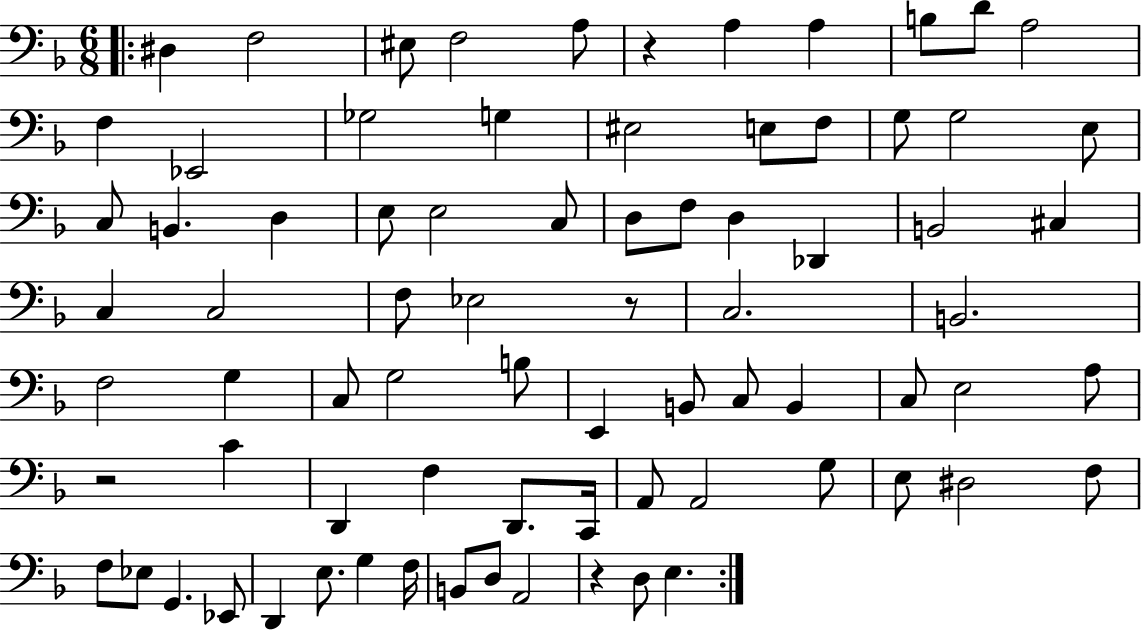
D#3/q F3/h E#3/e F3/h A3/e R/q A3/q A3/q B3/e D4/e A3/h F3/q Eb2/h Gb3/h G3/q E#3/h E3/e F3/e G3/e G3/h E3/e C3/e B2/q. D3/q E3/e E3/h C3/e D3/e F3/e D3/q Db2/q B2/h C#3/q C3/q C3/h F3/e Eb3/h R/e C3/h. B2/h. F3/h G3/q C3/e G3/h B3/e E2/q B2/e C3/e B2/q C3/e E3/h A3/e R/h C4/q D2/q F3/q D2/e. C2/s A2/e A2/h G3/e E3/e D#3/h F3/e F3/e Eb3/e G2/q. Eb2/e D2/q E3/e. G3/q F3/s B2/e D3/e A2/h R/q D3/e E3/q.